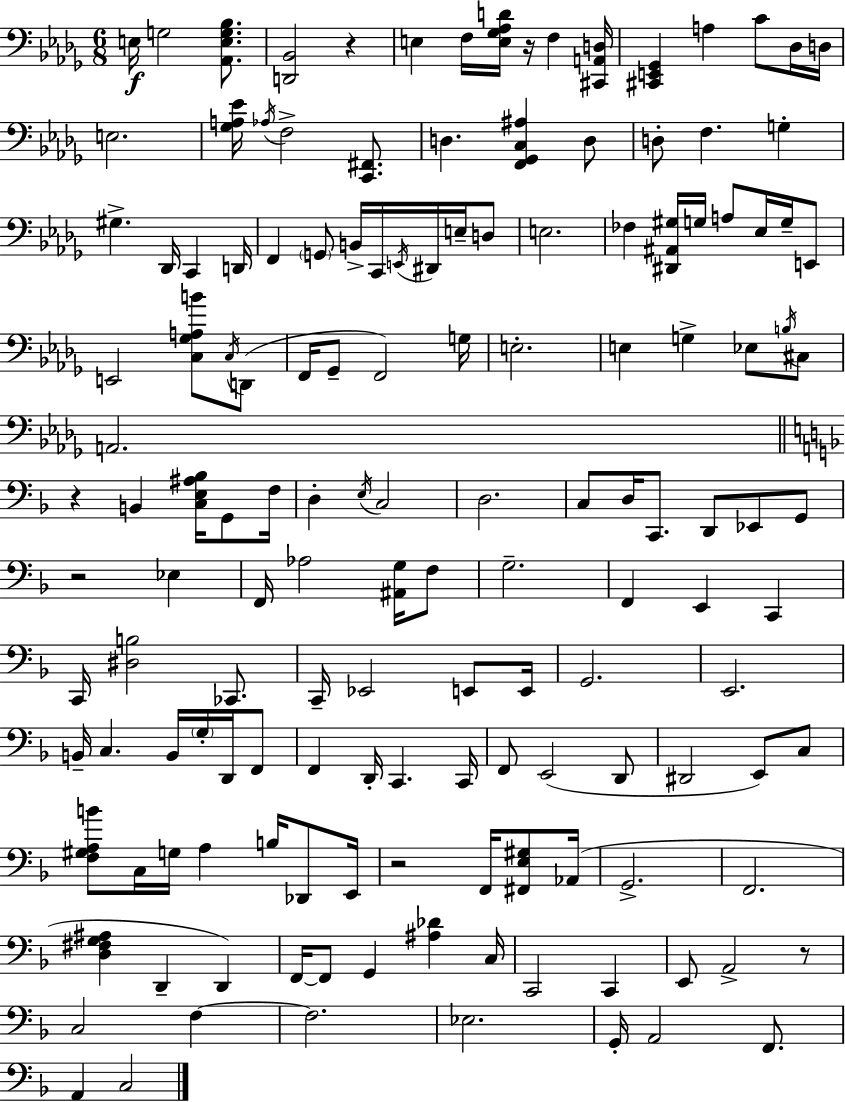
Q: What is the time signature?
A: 6/8